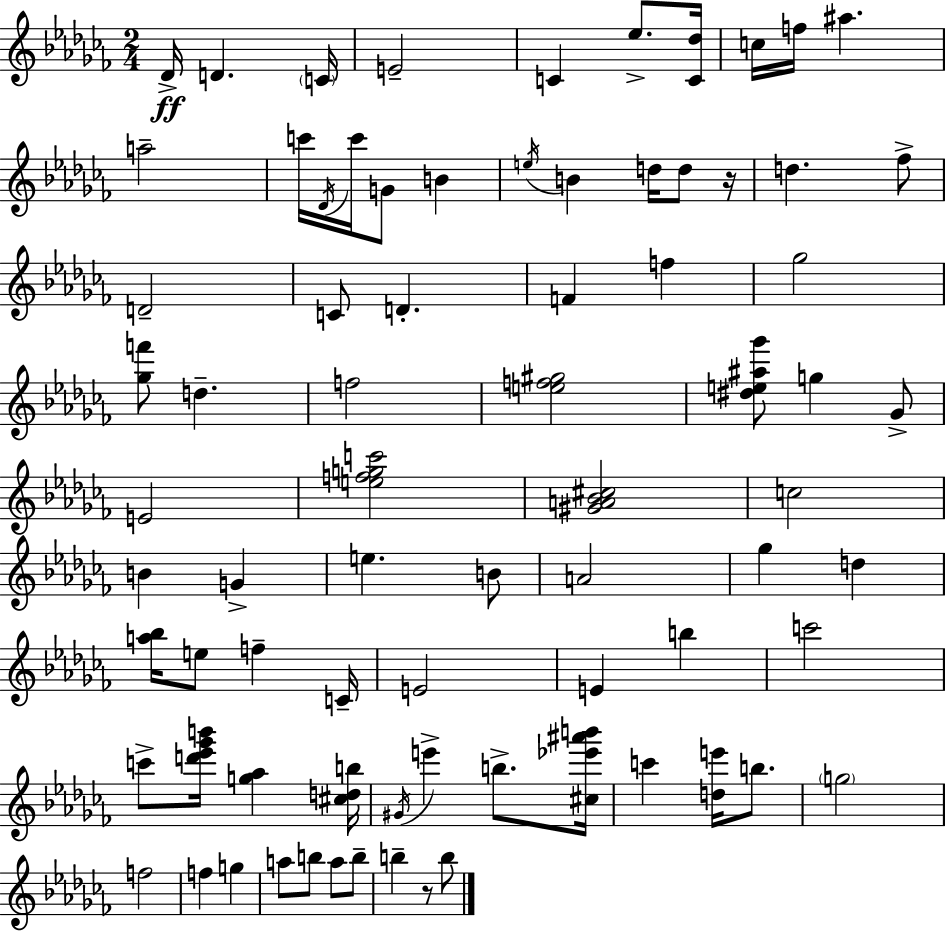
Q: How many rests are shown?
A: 2